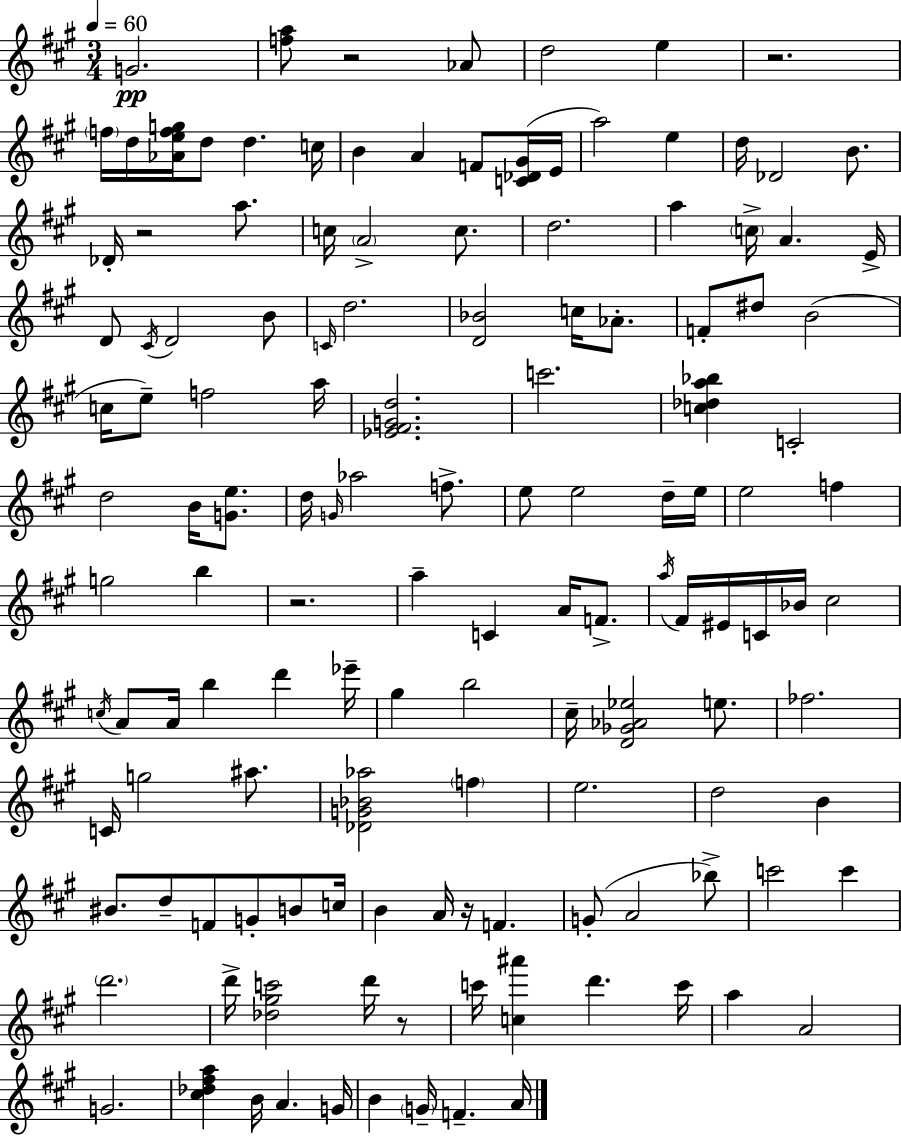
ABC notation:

X:1
T:
M:3/4
L:1/8
Q:1/4=60
K:A
!pp!=G6 | [=fa] z4 _A | d4 e2 | z6 |
=f/2 d/2 [_Ae=f=g]/2 d d3 =c/2 | B2 A2 =F ([=C_DG]/2 E/2 | a4) e2 | d/2 _D4 B3/2 |
._D/2 z4 a3/2 | =c/2 !accent!A4 =c3/2 | d6 | a2 !accent!=c/2 A3 !accent!E/2 |
D {/C/2} D4 B | {=C/2} d6 | [D_B]4 =c/2 ._A3/2 | .=F ^d (B4 |
=c/2 !tenuto!e) =f4 a/2 | [_EF=Gd]6 | =c'6 | [=c_da_b]2 .=C4 |
d4 B/2 [=Ge]3/2 | d/2 {=G/2} _a4 !accent!=f3/2 | e e4 !tenuto!d/2 e/2 | e4 =f2 |
=g4 b2 | z6 | !tenuto!a2 =C2 A/2 !accent!=F3/2 | {/a/2} F/2 ^E/2 =C/2 _B/2 ^c4 |
{/=c/2} A A/2 b2 d'2 !tenuto!_e'/2 | g2 b4 | !tenuto!c/2 [D_G_A_e]4 =e3/2 | _f6 |
=C/2 =g4 ^a3/2 | [_D=G_B_a]4 =f2 | e6 | d4 B2 |
^B3/2 !tenuto!d =F .=G =B =c/2 | B2 A/2 z/2 =F3 | (.=G A4 !accent!_b) | =c'4 =c'2 |
d'6 | !accent!d'/2 [_dg=c']4 =d'/2 z | =c'/2 [=c^a']2 d'3 =c'/2 | a2 A4 |
=G6 | [c_dfa]2 B/2 A3 =G/2 | B2 !tenuto!=G/2 !tenuto!=F3 A/2 |]